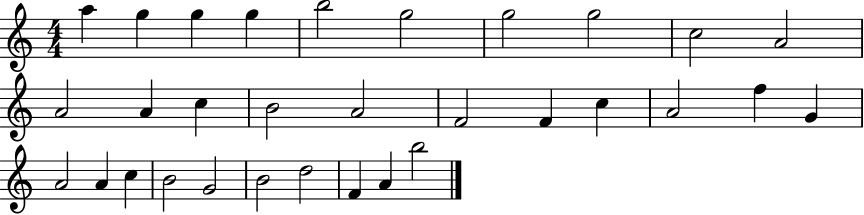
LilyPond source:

{
  \clef treble
  \numericTimeSignature
  \time 4/4
  \key c \major
  a''4 g''4 g''4 g''4 | b''2 g''2 | g''2 g''2 | c''2 a'2 | \break a'2 a'4 c''4 | b'2 a'2 | f'2 f'4 c''4 | a'2 f''4 g'4 | \break a'2 a'4 c''4 | b'2 g'2 | b'2 d''2 | f'4 a'4 b''2 | \break \bar "|."
}